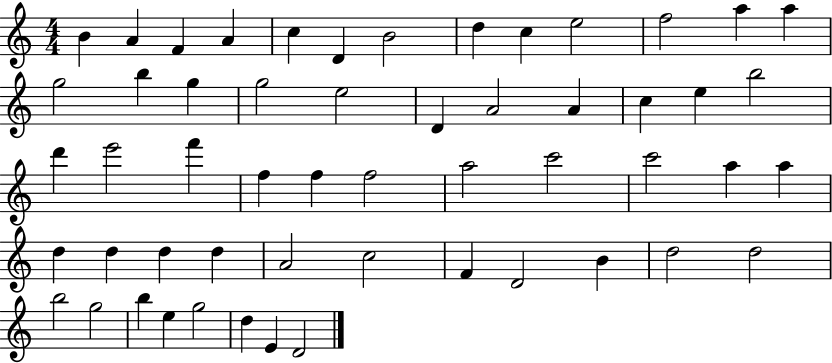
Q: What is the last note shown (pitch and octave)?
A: D4